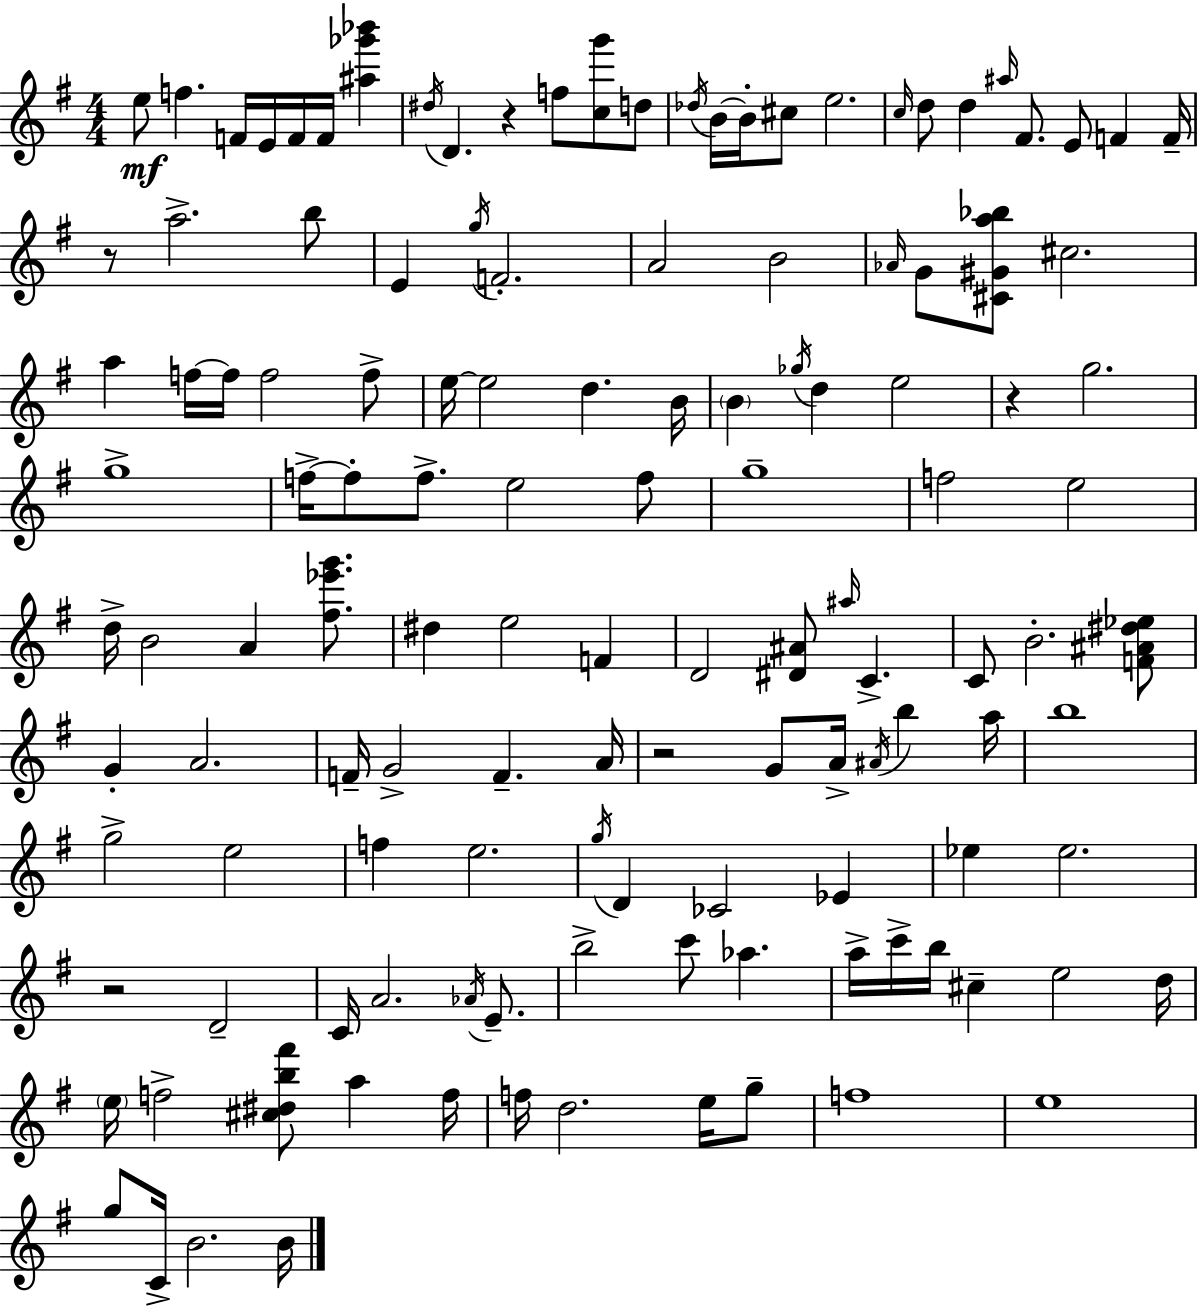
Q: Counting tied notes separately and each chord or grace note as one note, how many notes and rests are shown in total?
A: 129